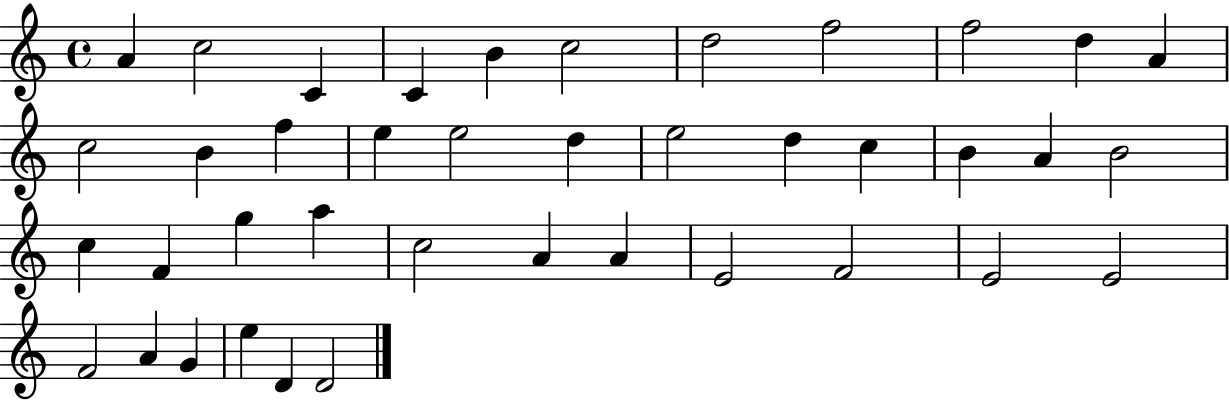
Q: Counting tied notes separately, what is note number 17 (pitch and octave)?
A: D5